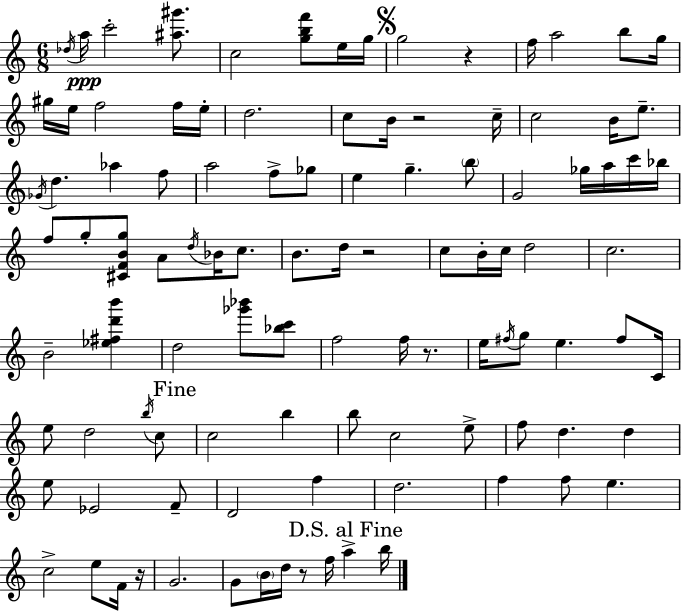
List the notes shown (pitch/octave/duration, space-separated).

{Db5/s} A5/s C6/h [A#5,G#6]/e. C5/h [G5,B5,F6]/e E5/s G5/s G5/h R/q F5/s A5/h B5/e G5/s G#5/s E5/s F5/h F5/s E5/s D5/h. C5/e B4/s R/h C5/s C5/h B4/s E5/e. {Gb4/s} D5/q. Ab5/q F5/e A5/h F5/e Gb5/e E5/q G5/q. B5/e G4/h Gb5/s A5/s C6/s Bb5/s F5/e G5/e [C#4,F4,B4,G5]/e A4/e {D5/s} Bb4/s C5/e. B4/e. D5/s R/h C5/e B4/s C5/s D5/h C5/h. B4/h [Eb5,F#5,D6,B6]/q D5/h [Gb6,Bb6]/e [Bb5,C6]/e F5/h F5/s R/e. E5/s {F#5/s} G5/e E5/q. F#5/e C4/s E5/e D5/h {B5/s} C5/e C5/h B5/q B5/e C5/h E5/e F5/e D5/q. D5/q E5/e Eb4/h F4/e D4/h F5/q D5/h. F5/q F5/e E5/q. C5/h E5/e F4/s R/s G4/h. G4/e B4/s D5/s R/e F5/s A5/q B5/s